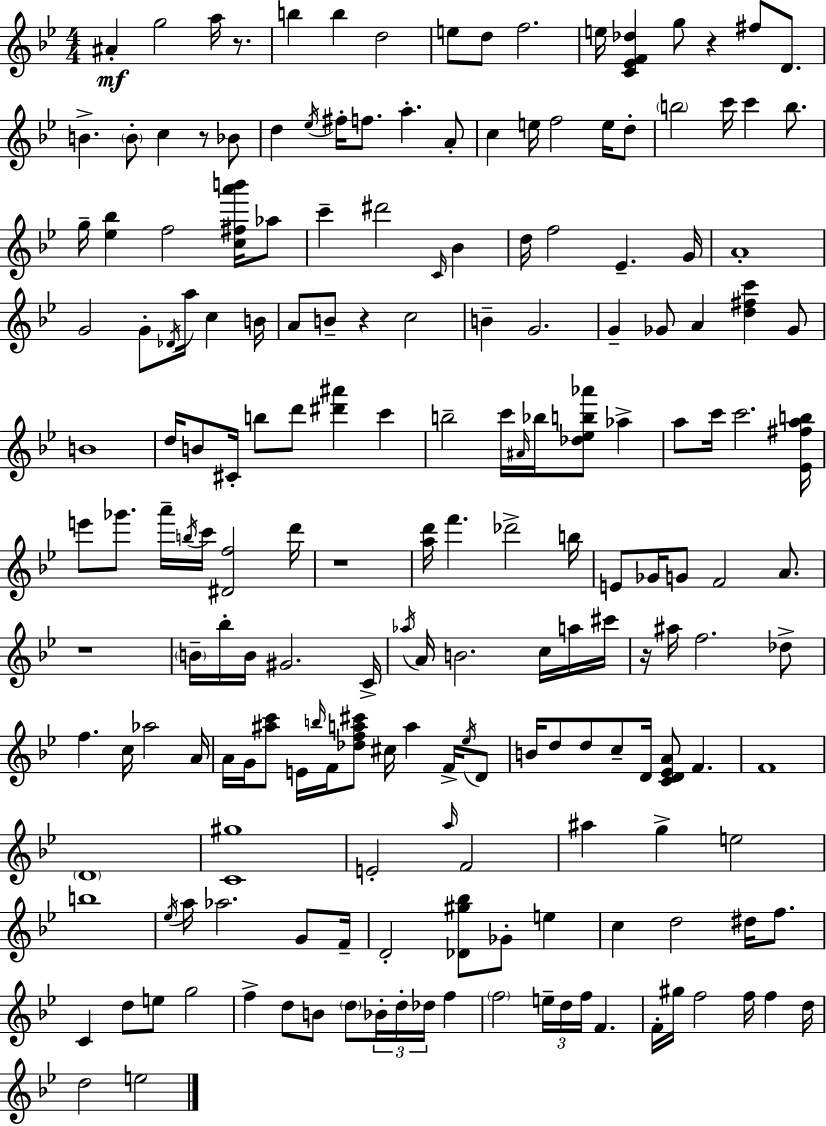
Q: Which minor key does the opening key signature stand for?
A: G minor